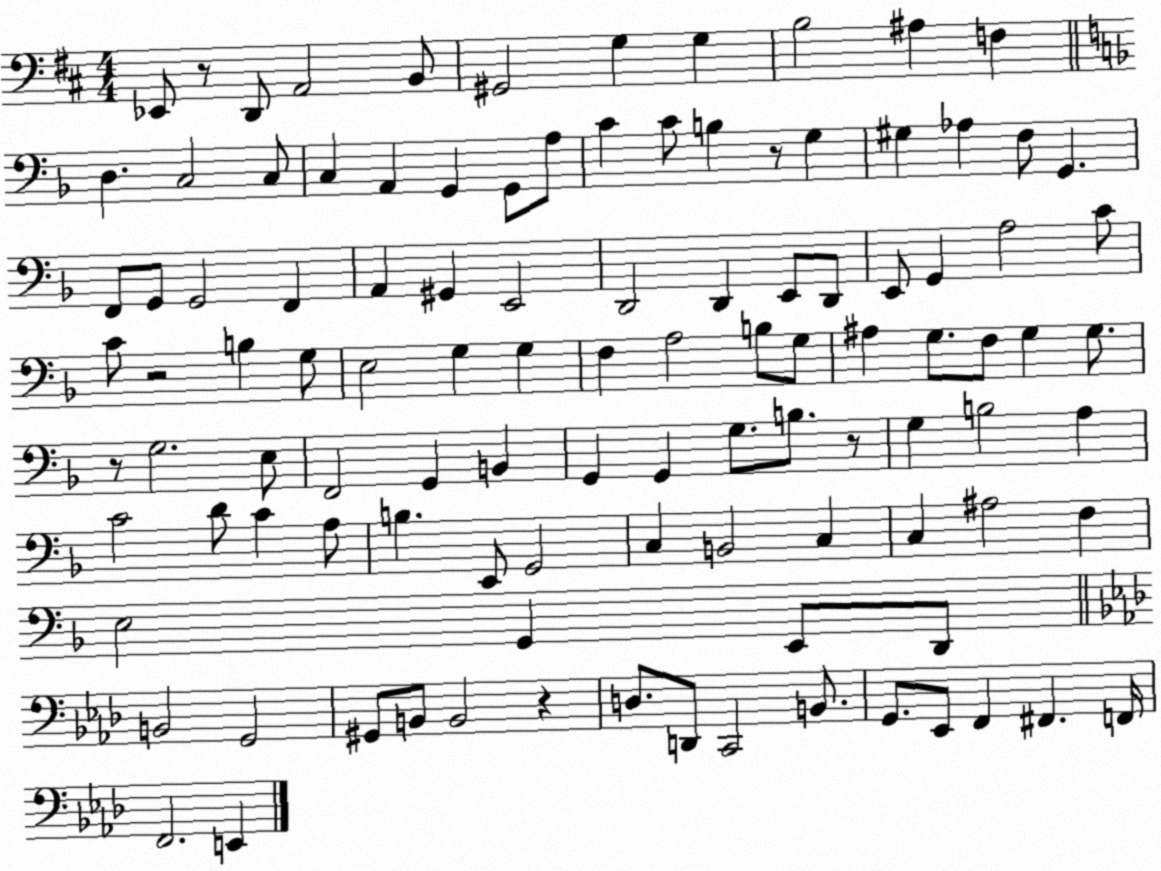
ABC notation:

X:1
T:
M:4/4
L:1/8
K:D clef=bass
_E,, z D,, A,,4 B,, | ^G,,4 =G,2 =G,2 | B,4 ^A,2 =F,2 ||
K:Dm clef=bass
D,3 C,4 C, | C,2 A,,2 G,,2 G,, A, | C2 C =B,2 z G,2 | ^G,2 _A,2 F, =G,,3 |
F,, G,, G,,4 F,,2 | A,,2 ^G,,2 E,,4 | D,,4 D,,2 E,, D,, | E,, G,,2 A,4 C |
C z4 =B,2 G, | E,4 G,2 G,2 | F,2 A,4 =B, G, | ^A,2 G,3/2 F, G,2 G,3/2 |
z G,6 E, | F,,4 G,,2 =B,,2 | G,,2 G,,2 G,3/2 =B,3/2 z | G,2 =B,4 A,2 |
C4 D C2 A, | =B,3 E,, G,,4 | C,2 =B,,4 C,2 | C,2 ^A,4 F,2 |
E,4 G,,2 E,, D,, ||
K:Fm clef=bass
=B,,4 G,,4 | ^G,, =B,, =B,,4 z2 | =D,3/2 =D,, C,,4 =B,,3/2 | G,,3/2 E,, F,,2 ^F,,3 =F,,/2 |
F,,6 =E,,2 |]